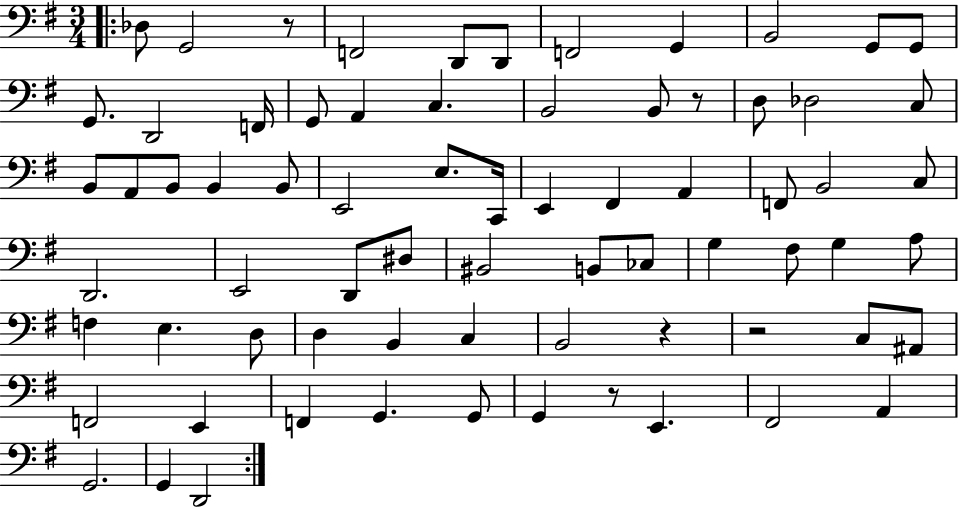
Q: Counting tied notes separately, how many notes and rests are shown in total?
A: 72